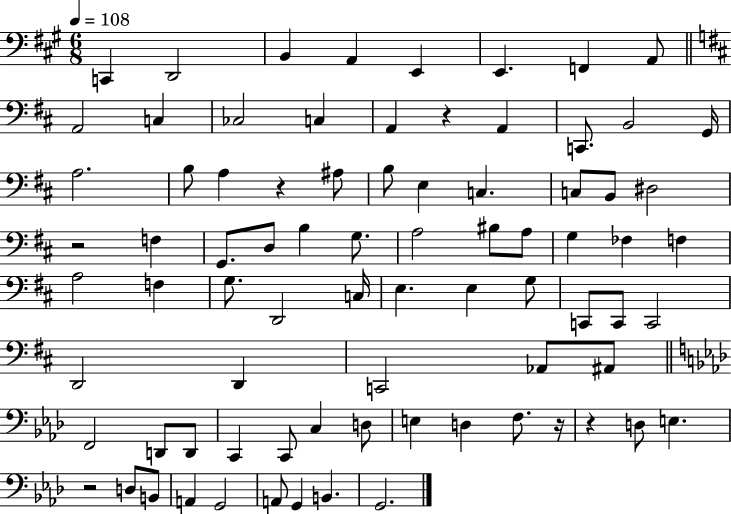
C2/q D2/h B2/q A2/q E2/q E2/q. F2/q A2/e A2/h C3/q Cb3/h C3/q A2/q R/q A2/q C2/e. B2/h G2/s A3/h. B3/e A3/q R/q A#3/e B3/e E3/q C3/q. C3/e B2/e D#3/h R/h F3/q G2/e. D3/e B3/q G3/e. A3/h B#3/e A3/e G3/q Fb3/q F3/q A3/h F3/q G3/e. D2/h C3/s E3/q. E3/q G3/e C2/e C2/e C2/h D2/h D2/q C2/h Ab2/e A#2/e F2/h D2/e D2/e C2/q C2/e C3/q D3/e E3/q D3/q F3/e. R/s R/q D3/e E3/q. R/h D3/e B2/e A2/q G2/h A2/e G2/q B2/q. G2/h.